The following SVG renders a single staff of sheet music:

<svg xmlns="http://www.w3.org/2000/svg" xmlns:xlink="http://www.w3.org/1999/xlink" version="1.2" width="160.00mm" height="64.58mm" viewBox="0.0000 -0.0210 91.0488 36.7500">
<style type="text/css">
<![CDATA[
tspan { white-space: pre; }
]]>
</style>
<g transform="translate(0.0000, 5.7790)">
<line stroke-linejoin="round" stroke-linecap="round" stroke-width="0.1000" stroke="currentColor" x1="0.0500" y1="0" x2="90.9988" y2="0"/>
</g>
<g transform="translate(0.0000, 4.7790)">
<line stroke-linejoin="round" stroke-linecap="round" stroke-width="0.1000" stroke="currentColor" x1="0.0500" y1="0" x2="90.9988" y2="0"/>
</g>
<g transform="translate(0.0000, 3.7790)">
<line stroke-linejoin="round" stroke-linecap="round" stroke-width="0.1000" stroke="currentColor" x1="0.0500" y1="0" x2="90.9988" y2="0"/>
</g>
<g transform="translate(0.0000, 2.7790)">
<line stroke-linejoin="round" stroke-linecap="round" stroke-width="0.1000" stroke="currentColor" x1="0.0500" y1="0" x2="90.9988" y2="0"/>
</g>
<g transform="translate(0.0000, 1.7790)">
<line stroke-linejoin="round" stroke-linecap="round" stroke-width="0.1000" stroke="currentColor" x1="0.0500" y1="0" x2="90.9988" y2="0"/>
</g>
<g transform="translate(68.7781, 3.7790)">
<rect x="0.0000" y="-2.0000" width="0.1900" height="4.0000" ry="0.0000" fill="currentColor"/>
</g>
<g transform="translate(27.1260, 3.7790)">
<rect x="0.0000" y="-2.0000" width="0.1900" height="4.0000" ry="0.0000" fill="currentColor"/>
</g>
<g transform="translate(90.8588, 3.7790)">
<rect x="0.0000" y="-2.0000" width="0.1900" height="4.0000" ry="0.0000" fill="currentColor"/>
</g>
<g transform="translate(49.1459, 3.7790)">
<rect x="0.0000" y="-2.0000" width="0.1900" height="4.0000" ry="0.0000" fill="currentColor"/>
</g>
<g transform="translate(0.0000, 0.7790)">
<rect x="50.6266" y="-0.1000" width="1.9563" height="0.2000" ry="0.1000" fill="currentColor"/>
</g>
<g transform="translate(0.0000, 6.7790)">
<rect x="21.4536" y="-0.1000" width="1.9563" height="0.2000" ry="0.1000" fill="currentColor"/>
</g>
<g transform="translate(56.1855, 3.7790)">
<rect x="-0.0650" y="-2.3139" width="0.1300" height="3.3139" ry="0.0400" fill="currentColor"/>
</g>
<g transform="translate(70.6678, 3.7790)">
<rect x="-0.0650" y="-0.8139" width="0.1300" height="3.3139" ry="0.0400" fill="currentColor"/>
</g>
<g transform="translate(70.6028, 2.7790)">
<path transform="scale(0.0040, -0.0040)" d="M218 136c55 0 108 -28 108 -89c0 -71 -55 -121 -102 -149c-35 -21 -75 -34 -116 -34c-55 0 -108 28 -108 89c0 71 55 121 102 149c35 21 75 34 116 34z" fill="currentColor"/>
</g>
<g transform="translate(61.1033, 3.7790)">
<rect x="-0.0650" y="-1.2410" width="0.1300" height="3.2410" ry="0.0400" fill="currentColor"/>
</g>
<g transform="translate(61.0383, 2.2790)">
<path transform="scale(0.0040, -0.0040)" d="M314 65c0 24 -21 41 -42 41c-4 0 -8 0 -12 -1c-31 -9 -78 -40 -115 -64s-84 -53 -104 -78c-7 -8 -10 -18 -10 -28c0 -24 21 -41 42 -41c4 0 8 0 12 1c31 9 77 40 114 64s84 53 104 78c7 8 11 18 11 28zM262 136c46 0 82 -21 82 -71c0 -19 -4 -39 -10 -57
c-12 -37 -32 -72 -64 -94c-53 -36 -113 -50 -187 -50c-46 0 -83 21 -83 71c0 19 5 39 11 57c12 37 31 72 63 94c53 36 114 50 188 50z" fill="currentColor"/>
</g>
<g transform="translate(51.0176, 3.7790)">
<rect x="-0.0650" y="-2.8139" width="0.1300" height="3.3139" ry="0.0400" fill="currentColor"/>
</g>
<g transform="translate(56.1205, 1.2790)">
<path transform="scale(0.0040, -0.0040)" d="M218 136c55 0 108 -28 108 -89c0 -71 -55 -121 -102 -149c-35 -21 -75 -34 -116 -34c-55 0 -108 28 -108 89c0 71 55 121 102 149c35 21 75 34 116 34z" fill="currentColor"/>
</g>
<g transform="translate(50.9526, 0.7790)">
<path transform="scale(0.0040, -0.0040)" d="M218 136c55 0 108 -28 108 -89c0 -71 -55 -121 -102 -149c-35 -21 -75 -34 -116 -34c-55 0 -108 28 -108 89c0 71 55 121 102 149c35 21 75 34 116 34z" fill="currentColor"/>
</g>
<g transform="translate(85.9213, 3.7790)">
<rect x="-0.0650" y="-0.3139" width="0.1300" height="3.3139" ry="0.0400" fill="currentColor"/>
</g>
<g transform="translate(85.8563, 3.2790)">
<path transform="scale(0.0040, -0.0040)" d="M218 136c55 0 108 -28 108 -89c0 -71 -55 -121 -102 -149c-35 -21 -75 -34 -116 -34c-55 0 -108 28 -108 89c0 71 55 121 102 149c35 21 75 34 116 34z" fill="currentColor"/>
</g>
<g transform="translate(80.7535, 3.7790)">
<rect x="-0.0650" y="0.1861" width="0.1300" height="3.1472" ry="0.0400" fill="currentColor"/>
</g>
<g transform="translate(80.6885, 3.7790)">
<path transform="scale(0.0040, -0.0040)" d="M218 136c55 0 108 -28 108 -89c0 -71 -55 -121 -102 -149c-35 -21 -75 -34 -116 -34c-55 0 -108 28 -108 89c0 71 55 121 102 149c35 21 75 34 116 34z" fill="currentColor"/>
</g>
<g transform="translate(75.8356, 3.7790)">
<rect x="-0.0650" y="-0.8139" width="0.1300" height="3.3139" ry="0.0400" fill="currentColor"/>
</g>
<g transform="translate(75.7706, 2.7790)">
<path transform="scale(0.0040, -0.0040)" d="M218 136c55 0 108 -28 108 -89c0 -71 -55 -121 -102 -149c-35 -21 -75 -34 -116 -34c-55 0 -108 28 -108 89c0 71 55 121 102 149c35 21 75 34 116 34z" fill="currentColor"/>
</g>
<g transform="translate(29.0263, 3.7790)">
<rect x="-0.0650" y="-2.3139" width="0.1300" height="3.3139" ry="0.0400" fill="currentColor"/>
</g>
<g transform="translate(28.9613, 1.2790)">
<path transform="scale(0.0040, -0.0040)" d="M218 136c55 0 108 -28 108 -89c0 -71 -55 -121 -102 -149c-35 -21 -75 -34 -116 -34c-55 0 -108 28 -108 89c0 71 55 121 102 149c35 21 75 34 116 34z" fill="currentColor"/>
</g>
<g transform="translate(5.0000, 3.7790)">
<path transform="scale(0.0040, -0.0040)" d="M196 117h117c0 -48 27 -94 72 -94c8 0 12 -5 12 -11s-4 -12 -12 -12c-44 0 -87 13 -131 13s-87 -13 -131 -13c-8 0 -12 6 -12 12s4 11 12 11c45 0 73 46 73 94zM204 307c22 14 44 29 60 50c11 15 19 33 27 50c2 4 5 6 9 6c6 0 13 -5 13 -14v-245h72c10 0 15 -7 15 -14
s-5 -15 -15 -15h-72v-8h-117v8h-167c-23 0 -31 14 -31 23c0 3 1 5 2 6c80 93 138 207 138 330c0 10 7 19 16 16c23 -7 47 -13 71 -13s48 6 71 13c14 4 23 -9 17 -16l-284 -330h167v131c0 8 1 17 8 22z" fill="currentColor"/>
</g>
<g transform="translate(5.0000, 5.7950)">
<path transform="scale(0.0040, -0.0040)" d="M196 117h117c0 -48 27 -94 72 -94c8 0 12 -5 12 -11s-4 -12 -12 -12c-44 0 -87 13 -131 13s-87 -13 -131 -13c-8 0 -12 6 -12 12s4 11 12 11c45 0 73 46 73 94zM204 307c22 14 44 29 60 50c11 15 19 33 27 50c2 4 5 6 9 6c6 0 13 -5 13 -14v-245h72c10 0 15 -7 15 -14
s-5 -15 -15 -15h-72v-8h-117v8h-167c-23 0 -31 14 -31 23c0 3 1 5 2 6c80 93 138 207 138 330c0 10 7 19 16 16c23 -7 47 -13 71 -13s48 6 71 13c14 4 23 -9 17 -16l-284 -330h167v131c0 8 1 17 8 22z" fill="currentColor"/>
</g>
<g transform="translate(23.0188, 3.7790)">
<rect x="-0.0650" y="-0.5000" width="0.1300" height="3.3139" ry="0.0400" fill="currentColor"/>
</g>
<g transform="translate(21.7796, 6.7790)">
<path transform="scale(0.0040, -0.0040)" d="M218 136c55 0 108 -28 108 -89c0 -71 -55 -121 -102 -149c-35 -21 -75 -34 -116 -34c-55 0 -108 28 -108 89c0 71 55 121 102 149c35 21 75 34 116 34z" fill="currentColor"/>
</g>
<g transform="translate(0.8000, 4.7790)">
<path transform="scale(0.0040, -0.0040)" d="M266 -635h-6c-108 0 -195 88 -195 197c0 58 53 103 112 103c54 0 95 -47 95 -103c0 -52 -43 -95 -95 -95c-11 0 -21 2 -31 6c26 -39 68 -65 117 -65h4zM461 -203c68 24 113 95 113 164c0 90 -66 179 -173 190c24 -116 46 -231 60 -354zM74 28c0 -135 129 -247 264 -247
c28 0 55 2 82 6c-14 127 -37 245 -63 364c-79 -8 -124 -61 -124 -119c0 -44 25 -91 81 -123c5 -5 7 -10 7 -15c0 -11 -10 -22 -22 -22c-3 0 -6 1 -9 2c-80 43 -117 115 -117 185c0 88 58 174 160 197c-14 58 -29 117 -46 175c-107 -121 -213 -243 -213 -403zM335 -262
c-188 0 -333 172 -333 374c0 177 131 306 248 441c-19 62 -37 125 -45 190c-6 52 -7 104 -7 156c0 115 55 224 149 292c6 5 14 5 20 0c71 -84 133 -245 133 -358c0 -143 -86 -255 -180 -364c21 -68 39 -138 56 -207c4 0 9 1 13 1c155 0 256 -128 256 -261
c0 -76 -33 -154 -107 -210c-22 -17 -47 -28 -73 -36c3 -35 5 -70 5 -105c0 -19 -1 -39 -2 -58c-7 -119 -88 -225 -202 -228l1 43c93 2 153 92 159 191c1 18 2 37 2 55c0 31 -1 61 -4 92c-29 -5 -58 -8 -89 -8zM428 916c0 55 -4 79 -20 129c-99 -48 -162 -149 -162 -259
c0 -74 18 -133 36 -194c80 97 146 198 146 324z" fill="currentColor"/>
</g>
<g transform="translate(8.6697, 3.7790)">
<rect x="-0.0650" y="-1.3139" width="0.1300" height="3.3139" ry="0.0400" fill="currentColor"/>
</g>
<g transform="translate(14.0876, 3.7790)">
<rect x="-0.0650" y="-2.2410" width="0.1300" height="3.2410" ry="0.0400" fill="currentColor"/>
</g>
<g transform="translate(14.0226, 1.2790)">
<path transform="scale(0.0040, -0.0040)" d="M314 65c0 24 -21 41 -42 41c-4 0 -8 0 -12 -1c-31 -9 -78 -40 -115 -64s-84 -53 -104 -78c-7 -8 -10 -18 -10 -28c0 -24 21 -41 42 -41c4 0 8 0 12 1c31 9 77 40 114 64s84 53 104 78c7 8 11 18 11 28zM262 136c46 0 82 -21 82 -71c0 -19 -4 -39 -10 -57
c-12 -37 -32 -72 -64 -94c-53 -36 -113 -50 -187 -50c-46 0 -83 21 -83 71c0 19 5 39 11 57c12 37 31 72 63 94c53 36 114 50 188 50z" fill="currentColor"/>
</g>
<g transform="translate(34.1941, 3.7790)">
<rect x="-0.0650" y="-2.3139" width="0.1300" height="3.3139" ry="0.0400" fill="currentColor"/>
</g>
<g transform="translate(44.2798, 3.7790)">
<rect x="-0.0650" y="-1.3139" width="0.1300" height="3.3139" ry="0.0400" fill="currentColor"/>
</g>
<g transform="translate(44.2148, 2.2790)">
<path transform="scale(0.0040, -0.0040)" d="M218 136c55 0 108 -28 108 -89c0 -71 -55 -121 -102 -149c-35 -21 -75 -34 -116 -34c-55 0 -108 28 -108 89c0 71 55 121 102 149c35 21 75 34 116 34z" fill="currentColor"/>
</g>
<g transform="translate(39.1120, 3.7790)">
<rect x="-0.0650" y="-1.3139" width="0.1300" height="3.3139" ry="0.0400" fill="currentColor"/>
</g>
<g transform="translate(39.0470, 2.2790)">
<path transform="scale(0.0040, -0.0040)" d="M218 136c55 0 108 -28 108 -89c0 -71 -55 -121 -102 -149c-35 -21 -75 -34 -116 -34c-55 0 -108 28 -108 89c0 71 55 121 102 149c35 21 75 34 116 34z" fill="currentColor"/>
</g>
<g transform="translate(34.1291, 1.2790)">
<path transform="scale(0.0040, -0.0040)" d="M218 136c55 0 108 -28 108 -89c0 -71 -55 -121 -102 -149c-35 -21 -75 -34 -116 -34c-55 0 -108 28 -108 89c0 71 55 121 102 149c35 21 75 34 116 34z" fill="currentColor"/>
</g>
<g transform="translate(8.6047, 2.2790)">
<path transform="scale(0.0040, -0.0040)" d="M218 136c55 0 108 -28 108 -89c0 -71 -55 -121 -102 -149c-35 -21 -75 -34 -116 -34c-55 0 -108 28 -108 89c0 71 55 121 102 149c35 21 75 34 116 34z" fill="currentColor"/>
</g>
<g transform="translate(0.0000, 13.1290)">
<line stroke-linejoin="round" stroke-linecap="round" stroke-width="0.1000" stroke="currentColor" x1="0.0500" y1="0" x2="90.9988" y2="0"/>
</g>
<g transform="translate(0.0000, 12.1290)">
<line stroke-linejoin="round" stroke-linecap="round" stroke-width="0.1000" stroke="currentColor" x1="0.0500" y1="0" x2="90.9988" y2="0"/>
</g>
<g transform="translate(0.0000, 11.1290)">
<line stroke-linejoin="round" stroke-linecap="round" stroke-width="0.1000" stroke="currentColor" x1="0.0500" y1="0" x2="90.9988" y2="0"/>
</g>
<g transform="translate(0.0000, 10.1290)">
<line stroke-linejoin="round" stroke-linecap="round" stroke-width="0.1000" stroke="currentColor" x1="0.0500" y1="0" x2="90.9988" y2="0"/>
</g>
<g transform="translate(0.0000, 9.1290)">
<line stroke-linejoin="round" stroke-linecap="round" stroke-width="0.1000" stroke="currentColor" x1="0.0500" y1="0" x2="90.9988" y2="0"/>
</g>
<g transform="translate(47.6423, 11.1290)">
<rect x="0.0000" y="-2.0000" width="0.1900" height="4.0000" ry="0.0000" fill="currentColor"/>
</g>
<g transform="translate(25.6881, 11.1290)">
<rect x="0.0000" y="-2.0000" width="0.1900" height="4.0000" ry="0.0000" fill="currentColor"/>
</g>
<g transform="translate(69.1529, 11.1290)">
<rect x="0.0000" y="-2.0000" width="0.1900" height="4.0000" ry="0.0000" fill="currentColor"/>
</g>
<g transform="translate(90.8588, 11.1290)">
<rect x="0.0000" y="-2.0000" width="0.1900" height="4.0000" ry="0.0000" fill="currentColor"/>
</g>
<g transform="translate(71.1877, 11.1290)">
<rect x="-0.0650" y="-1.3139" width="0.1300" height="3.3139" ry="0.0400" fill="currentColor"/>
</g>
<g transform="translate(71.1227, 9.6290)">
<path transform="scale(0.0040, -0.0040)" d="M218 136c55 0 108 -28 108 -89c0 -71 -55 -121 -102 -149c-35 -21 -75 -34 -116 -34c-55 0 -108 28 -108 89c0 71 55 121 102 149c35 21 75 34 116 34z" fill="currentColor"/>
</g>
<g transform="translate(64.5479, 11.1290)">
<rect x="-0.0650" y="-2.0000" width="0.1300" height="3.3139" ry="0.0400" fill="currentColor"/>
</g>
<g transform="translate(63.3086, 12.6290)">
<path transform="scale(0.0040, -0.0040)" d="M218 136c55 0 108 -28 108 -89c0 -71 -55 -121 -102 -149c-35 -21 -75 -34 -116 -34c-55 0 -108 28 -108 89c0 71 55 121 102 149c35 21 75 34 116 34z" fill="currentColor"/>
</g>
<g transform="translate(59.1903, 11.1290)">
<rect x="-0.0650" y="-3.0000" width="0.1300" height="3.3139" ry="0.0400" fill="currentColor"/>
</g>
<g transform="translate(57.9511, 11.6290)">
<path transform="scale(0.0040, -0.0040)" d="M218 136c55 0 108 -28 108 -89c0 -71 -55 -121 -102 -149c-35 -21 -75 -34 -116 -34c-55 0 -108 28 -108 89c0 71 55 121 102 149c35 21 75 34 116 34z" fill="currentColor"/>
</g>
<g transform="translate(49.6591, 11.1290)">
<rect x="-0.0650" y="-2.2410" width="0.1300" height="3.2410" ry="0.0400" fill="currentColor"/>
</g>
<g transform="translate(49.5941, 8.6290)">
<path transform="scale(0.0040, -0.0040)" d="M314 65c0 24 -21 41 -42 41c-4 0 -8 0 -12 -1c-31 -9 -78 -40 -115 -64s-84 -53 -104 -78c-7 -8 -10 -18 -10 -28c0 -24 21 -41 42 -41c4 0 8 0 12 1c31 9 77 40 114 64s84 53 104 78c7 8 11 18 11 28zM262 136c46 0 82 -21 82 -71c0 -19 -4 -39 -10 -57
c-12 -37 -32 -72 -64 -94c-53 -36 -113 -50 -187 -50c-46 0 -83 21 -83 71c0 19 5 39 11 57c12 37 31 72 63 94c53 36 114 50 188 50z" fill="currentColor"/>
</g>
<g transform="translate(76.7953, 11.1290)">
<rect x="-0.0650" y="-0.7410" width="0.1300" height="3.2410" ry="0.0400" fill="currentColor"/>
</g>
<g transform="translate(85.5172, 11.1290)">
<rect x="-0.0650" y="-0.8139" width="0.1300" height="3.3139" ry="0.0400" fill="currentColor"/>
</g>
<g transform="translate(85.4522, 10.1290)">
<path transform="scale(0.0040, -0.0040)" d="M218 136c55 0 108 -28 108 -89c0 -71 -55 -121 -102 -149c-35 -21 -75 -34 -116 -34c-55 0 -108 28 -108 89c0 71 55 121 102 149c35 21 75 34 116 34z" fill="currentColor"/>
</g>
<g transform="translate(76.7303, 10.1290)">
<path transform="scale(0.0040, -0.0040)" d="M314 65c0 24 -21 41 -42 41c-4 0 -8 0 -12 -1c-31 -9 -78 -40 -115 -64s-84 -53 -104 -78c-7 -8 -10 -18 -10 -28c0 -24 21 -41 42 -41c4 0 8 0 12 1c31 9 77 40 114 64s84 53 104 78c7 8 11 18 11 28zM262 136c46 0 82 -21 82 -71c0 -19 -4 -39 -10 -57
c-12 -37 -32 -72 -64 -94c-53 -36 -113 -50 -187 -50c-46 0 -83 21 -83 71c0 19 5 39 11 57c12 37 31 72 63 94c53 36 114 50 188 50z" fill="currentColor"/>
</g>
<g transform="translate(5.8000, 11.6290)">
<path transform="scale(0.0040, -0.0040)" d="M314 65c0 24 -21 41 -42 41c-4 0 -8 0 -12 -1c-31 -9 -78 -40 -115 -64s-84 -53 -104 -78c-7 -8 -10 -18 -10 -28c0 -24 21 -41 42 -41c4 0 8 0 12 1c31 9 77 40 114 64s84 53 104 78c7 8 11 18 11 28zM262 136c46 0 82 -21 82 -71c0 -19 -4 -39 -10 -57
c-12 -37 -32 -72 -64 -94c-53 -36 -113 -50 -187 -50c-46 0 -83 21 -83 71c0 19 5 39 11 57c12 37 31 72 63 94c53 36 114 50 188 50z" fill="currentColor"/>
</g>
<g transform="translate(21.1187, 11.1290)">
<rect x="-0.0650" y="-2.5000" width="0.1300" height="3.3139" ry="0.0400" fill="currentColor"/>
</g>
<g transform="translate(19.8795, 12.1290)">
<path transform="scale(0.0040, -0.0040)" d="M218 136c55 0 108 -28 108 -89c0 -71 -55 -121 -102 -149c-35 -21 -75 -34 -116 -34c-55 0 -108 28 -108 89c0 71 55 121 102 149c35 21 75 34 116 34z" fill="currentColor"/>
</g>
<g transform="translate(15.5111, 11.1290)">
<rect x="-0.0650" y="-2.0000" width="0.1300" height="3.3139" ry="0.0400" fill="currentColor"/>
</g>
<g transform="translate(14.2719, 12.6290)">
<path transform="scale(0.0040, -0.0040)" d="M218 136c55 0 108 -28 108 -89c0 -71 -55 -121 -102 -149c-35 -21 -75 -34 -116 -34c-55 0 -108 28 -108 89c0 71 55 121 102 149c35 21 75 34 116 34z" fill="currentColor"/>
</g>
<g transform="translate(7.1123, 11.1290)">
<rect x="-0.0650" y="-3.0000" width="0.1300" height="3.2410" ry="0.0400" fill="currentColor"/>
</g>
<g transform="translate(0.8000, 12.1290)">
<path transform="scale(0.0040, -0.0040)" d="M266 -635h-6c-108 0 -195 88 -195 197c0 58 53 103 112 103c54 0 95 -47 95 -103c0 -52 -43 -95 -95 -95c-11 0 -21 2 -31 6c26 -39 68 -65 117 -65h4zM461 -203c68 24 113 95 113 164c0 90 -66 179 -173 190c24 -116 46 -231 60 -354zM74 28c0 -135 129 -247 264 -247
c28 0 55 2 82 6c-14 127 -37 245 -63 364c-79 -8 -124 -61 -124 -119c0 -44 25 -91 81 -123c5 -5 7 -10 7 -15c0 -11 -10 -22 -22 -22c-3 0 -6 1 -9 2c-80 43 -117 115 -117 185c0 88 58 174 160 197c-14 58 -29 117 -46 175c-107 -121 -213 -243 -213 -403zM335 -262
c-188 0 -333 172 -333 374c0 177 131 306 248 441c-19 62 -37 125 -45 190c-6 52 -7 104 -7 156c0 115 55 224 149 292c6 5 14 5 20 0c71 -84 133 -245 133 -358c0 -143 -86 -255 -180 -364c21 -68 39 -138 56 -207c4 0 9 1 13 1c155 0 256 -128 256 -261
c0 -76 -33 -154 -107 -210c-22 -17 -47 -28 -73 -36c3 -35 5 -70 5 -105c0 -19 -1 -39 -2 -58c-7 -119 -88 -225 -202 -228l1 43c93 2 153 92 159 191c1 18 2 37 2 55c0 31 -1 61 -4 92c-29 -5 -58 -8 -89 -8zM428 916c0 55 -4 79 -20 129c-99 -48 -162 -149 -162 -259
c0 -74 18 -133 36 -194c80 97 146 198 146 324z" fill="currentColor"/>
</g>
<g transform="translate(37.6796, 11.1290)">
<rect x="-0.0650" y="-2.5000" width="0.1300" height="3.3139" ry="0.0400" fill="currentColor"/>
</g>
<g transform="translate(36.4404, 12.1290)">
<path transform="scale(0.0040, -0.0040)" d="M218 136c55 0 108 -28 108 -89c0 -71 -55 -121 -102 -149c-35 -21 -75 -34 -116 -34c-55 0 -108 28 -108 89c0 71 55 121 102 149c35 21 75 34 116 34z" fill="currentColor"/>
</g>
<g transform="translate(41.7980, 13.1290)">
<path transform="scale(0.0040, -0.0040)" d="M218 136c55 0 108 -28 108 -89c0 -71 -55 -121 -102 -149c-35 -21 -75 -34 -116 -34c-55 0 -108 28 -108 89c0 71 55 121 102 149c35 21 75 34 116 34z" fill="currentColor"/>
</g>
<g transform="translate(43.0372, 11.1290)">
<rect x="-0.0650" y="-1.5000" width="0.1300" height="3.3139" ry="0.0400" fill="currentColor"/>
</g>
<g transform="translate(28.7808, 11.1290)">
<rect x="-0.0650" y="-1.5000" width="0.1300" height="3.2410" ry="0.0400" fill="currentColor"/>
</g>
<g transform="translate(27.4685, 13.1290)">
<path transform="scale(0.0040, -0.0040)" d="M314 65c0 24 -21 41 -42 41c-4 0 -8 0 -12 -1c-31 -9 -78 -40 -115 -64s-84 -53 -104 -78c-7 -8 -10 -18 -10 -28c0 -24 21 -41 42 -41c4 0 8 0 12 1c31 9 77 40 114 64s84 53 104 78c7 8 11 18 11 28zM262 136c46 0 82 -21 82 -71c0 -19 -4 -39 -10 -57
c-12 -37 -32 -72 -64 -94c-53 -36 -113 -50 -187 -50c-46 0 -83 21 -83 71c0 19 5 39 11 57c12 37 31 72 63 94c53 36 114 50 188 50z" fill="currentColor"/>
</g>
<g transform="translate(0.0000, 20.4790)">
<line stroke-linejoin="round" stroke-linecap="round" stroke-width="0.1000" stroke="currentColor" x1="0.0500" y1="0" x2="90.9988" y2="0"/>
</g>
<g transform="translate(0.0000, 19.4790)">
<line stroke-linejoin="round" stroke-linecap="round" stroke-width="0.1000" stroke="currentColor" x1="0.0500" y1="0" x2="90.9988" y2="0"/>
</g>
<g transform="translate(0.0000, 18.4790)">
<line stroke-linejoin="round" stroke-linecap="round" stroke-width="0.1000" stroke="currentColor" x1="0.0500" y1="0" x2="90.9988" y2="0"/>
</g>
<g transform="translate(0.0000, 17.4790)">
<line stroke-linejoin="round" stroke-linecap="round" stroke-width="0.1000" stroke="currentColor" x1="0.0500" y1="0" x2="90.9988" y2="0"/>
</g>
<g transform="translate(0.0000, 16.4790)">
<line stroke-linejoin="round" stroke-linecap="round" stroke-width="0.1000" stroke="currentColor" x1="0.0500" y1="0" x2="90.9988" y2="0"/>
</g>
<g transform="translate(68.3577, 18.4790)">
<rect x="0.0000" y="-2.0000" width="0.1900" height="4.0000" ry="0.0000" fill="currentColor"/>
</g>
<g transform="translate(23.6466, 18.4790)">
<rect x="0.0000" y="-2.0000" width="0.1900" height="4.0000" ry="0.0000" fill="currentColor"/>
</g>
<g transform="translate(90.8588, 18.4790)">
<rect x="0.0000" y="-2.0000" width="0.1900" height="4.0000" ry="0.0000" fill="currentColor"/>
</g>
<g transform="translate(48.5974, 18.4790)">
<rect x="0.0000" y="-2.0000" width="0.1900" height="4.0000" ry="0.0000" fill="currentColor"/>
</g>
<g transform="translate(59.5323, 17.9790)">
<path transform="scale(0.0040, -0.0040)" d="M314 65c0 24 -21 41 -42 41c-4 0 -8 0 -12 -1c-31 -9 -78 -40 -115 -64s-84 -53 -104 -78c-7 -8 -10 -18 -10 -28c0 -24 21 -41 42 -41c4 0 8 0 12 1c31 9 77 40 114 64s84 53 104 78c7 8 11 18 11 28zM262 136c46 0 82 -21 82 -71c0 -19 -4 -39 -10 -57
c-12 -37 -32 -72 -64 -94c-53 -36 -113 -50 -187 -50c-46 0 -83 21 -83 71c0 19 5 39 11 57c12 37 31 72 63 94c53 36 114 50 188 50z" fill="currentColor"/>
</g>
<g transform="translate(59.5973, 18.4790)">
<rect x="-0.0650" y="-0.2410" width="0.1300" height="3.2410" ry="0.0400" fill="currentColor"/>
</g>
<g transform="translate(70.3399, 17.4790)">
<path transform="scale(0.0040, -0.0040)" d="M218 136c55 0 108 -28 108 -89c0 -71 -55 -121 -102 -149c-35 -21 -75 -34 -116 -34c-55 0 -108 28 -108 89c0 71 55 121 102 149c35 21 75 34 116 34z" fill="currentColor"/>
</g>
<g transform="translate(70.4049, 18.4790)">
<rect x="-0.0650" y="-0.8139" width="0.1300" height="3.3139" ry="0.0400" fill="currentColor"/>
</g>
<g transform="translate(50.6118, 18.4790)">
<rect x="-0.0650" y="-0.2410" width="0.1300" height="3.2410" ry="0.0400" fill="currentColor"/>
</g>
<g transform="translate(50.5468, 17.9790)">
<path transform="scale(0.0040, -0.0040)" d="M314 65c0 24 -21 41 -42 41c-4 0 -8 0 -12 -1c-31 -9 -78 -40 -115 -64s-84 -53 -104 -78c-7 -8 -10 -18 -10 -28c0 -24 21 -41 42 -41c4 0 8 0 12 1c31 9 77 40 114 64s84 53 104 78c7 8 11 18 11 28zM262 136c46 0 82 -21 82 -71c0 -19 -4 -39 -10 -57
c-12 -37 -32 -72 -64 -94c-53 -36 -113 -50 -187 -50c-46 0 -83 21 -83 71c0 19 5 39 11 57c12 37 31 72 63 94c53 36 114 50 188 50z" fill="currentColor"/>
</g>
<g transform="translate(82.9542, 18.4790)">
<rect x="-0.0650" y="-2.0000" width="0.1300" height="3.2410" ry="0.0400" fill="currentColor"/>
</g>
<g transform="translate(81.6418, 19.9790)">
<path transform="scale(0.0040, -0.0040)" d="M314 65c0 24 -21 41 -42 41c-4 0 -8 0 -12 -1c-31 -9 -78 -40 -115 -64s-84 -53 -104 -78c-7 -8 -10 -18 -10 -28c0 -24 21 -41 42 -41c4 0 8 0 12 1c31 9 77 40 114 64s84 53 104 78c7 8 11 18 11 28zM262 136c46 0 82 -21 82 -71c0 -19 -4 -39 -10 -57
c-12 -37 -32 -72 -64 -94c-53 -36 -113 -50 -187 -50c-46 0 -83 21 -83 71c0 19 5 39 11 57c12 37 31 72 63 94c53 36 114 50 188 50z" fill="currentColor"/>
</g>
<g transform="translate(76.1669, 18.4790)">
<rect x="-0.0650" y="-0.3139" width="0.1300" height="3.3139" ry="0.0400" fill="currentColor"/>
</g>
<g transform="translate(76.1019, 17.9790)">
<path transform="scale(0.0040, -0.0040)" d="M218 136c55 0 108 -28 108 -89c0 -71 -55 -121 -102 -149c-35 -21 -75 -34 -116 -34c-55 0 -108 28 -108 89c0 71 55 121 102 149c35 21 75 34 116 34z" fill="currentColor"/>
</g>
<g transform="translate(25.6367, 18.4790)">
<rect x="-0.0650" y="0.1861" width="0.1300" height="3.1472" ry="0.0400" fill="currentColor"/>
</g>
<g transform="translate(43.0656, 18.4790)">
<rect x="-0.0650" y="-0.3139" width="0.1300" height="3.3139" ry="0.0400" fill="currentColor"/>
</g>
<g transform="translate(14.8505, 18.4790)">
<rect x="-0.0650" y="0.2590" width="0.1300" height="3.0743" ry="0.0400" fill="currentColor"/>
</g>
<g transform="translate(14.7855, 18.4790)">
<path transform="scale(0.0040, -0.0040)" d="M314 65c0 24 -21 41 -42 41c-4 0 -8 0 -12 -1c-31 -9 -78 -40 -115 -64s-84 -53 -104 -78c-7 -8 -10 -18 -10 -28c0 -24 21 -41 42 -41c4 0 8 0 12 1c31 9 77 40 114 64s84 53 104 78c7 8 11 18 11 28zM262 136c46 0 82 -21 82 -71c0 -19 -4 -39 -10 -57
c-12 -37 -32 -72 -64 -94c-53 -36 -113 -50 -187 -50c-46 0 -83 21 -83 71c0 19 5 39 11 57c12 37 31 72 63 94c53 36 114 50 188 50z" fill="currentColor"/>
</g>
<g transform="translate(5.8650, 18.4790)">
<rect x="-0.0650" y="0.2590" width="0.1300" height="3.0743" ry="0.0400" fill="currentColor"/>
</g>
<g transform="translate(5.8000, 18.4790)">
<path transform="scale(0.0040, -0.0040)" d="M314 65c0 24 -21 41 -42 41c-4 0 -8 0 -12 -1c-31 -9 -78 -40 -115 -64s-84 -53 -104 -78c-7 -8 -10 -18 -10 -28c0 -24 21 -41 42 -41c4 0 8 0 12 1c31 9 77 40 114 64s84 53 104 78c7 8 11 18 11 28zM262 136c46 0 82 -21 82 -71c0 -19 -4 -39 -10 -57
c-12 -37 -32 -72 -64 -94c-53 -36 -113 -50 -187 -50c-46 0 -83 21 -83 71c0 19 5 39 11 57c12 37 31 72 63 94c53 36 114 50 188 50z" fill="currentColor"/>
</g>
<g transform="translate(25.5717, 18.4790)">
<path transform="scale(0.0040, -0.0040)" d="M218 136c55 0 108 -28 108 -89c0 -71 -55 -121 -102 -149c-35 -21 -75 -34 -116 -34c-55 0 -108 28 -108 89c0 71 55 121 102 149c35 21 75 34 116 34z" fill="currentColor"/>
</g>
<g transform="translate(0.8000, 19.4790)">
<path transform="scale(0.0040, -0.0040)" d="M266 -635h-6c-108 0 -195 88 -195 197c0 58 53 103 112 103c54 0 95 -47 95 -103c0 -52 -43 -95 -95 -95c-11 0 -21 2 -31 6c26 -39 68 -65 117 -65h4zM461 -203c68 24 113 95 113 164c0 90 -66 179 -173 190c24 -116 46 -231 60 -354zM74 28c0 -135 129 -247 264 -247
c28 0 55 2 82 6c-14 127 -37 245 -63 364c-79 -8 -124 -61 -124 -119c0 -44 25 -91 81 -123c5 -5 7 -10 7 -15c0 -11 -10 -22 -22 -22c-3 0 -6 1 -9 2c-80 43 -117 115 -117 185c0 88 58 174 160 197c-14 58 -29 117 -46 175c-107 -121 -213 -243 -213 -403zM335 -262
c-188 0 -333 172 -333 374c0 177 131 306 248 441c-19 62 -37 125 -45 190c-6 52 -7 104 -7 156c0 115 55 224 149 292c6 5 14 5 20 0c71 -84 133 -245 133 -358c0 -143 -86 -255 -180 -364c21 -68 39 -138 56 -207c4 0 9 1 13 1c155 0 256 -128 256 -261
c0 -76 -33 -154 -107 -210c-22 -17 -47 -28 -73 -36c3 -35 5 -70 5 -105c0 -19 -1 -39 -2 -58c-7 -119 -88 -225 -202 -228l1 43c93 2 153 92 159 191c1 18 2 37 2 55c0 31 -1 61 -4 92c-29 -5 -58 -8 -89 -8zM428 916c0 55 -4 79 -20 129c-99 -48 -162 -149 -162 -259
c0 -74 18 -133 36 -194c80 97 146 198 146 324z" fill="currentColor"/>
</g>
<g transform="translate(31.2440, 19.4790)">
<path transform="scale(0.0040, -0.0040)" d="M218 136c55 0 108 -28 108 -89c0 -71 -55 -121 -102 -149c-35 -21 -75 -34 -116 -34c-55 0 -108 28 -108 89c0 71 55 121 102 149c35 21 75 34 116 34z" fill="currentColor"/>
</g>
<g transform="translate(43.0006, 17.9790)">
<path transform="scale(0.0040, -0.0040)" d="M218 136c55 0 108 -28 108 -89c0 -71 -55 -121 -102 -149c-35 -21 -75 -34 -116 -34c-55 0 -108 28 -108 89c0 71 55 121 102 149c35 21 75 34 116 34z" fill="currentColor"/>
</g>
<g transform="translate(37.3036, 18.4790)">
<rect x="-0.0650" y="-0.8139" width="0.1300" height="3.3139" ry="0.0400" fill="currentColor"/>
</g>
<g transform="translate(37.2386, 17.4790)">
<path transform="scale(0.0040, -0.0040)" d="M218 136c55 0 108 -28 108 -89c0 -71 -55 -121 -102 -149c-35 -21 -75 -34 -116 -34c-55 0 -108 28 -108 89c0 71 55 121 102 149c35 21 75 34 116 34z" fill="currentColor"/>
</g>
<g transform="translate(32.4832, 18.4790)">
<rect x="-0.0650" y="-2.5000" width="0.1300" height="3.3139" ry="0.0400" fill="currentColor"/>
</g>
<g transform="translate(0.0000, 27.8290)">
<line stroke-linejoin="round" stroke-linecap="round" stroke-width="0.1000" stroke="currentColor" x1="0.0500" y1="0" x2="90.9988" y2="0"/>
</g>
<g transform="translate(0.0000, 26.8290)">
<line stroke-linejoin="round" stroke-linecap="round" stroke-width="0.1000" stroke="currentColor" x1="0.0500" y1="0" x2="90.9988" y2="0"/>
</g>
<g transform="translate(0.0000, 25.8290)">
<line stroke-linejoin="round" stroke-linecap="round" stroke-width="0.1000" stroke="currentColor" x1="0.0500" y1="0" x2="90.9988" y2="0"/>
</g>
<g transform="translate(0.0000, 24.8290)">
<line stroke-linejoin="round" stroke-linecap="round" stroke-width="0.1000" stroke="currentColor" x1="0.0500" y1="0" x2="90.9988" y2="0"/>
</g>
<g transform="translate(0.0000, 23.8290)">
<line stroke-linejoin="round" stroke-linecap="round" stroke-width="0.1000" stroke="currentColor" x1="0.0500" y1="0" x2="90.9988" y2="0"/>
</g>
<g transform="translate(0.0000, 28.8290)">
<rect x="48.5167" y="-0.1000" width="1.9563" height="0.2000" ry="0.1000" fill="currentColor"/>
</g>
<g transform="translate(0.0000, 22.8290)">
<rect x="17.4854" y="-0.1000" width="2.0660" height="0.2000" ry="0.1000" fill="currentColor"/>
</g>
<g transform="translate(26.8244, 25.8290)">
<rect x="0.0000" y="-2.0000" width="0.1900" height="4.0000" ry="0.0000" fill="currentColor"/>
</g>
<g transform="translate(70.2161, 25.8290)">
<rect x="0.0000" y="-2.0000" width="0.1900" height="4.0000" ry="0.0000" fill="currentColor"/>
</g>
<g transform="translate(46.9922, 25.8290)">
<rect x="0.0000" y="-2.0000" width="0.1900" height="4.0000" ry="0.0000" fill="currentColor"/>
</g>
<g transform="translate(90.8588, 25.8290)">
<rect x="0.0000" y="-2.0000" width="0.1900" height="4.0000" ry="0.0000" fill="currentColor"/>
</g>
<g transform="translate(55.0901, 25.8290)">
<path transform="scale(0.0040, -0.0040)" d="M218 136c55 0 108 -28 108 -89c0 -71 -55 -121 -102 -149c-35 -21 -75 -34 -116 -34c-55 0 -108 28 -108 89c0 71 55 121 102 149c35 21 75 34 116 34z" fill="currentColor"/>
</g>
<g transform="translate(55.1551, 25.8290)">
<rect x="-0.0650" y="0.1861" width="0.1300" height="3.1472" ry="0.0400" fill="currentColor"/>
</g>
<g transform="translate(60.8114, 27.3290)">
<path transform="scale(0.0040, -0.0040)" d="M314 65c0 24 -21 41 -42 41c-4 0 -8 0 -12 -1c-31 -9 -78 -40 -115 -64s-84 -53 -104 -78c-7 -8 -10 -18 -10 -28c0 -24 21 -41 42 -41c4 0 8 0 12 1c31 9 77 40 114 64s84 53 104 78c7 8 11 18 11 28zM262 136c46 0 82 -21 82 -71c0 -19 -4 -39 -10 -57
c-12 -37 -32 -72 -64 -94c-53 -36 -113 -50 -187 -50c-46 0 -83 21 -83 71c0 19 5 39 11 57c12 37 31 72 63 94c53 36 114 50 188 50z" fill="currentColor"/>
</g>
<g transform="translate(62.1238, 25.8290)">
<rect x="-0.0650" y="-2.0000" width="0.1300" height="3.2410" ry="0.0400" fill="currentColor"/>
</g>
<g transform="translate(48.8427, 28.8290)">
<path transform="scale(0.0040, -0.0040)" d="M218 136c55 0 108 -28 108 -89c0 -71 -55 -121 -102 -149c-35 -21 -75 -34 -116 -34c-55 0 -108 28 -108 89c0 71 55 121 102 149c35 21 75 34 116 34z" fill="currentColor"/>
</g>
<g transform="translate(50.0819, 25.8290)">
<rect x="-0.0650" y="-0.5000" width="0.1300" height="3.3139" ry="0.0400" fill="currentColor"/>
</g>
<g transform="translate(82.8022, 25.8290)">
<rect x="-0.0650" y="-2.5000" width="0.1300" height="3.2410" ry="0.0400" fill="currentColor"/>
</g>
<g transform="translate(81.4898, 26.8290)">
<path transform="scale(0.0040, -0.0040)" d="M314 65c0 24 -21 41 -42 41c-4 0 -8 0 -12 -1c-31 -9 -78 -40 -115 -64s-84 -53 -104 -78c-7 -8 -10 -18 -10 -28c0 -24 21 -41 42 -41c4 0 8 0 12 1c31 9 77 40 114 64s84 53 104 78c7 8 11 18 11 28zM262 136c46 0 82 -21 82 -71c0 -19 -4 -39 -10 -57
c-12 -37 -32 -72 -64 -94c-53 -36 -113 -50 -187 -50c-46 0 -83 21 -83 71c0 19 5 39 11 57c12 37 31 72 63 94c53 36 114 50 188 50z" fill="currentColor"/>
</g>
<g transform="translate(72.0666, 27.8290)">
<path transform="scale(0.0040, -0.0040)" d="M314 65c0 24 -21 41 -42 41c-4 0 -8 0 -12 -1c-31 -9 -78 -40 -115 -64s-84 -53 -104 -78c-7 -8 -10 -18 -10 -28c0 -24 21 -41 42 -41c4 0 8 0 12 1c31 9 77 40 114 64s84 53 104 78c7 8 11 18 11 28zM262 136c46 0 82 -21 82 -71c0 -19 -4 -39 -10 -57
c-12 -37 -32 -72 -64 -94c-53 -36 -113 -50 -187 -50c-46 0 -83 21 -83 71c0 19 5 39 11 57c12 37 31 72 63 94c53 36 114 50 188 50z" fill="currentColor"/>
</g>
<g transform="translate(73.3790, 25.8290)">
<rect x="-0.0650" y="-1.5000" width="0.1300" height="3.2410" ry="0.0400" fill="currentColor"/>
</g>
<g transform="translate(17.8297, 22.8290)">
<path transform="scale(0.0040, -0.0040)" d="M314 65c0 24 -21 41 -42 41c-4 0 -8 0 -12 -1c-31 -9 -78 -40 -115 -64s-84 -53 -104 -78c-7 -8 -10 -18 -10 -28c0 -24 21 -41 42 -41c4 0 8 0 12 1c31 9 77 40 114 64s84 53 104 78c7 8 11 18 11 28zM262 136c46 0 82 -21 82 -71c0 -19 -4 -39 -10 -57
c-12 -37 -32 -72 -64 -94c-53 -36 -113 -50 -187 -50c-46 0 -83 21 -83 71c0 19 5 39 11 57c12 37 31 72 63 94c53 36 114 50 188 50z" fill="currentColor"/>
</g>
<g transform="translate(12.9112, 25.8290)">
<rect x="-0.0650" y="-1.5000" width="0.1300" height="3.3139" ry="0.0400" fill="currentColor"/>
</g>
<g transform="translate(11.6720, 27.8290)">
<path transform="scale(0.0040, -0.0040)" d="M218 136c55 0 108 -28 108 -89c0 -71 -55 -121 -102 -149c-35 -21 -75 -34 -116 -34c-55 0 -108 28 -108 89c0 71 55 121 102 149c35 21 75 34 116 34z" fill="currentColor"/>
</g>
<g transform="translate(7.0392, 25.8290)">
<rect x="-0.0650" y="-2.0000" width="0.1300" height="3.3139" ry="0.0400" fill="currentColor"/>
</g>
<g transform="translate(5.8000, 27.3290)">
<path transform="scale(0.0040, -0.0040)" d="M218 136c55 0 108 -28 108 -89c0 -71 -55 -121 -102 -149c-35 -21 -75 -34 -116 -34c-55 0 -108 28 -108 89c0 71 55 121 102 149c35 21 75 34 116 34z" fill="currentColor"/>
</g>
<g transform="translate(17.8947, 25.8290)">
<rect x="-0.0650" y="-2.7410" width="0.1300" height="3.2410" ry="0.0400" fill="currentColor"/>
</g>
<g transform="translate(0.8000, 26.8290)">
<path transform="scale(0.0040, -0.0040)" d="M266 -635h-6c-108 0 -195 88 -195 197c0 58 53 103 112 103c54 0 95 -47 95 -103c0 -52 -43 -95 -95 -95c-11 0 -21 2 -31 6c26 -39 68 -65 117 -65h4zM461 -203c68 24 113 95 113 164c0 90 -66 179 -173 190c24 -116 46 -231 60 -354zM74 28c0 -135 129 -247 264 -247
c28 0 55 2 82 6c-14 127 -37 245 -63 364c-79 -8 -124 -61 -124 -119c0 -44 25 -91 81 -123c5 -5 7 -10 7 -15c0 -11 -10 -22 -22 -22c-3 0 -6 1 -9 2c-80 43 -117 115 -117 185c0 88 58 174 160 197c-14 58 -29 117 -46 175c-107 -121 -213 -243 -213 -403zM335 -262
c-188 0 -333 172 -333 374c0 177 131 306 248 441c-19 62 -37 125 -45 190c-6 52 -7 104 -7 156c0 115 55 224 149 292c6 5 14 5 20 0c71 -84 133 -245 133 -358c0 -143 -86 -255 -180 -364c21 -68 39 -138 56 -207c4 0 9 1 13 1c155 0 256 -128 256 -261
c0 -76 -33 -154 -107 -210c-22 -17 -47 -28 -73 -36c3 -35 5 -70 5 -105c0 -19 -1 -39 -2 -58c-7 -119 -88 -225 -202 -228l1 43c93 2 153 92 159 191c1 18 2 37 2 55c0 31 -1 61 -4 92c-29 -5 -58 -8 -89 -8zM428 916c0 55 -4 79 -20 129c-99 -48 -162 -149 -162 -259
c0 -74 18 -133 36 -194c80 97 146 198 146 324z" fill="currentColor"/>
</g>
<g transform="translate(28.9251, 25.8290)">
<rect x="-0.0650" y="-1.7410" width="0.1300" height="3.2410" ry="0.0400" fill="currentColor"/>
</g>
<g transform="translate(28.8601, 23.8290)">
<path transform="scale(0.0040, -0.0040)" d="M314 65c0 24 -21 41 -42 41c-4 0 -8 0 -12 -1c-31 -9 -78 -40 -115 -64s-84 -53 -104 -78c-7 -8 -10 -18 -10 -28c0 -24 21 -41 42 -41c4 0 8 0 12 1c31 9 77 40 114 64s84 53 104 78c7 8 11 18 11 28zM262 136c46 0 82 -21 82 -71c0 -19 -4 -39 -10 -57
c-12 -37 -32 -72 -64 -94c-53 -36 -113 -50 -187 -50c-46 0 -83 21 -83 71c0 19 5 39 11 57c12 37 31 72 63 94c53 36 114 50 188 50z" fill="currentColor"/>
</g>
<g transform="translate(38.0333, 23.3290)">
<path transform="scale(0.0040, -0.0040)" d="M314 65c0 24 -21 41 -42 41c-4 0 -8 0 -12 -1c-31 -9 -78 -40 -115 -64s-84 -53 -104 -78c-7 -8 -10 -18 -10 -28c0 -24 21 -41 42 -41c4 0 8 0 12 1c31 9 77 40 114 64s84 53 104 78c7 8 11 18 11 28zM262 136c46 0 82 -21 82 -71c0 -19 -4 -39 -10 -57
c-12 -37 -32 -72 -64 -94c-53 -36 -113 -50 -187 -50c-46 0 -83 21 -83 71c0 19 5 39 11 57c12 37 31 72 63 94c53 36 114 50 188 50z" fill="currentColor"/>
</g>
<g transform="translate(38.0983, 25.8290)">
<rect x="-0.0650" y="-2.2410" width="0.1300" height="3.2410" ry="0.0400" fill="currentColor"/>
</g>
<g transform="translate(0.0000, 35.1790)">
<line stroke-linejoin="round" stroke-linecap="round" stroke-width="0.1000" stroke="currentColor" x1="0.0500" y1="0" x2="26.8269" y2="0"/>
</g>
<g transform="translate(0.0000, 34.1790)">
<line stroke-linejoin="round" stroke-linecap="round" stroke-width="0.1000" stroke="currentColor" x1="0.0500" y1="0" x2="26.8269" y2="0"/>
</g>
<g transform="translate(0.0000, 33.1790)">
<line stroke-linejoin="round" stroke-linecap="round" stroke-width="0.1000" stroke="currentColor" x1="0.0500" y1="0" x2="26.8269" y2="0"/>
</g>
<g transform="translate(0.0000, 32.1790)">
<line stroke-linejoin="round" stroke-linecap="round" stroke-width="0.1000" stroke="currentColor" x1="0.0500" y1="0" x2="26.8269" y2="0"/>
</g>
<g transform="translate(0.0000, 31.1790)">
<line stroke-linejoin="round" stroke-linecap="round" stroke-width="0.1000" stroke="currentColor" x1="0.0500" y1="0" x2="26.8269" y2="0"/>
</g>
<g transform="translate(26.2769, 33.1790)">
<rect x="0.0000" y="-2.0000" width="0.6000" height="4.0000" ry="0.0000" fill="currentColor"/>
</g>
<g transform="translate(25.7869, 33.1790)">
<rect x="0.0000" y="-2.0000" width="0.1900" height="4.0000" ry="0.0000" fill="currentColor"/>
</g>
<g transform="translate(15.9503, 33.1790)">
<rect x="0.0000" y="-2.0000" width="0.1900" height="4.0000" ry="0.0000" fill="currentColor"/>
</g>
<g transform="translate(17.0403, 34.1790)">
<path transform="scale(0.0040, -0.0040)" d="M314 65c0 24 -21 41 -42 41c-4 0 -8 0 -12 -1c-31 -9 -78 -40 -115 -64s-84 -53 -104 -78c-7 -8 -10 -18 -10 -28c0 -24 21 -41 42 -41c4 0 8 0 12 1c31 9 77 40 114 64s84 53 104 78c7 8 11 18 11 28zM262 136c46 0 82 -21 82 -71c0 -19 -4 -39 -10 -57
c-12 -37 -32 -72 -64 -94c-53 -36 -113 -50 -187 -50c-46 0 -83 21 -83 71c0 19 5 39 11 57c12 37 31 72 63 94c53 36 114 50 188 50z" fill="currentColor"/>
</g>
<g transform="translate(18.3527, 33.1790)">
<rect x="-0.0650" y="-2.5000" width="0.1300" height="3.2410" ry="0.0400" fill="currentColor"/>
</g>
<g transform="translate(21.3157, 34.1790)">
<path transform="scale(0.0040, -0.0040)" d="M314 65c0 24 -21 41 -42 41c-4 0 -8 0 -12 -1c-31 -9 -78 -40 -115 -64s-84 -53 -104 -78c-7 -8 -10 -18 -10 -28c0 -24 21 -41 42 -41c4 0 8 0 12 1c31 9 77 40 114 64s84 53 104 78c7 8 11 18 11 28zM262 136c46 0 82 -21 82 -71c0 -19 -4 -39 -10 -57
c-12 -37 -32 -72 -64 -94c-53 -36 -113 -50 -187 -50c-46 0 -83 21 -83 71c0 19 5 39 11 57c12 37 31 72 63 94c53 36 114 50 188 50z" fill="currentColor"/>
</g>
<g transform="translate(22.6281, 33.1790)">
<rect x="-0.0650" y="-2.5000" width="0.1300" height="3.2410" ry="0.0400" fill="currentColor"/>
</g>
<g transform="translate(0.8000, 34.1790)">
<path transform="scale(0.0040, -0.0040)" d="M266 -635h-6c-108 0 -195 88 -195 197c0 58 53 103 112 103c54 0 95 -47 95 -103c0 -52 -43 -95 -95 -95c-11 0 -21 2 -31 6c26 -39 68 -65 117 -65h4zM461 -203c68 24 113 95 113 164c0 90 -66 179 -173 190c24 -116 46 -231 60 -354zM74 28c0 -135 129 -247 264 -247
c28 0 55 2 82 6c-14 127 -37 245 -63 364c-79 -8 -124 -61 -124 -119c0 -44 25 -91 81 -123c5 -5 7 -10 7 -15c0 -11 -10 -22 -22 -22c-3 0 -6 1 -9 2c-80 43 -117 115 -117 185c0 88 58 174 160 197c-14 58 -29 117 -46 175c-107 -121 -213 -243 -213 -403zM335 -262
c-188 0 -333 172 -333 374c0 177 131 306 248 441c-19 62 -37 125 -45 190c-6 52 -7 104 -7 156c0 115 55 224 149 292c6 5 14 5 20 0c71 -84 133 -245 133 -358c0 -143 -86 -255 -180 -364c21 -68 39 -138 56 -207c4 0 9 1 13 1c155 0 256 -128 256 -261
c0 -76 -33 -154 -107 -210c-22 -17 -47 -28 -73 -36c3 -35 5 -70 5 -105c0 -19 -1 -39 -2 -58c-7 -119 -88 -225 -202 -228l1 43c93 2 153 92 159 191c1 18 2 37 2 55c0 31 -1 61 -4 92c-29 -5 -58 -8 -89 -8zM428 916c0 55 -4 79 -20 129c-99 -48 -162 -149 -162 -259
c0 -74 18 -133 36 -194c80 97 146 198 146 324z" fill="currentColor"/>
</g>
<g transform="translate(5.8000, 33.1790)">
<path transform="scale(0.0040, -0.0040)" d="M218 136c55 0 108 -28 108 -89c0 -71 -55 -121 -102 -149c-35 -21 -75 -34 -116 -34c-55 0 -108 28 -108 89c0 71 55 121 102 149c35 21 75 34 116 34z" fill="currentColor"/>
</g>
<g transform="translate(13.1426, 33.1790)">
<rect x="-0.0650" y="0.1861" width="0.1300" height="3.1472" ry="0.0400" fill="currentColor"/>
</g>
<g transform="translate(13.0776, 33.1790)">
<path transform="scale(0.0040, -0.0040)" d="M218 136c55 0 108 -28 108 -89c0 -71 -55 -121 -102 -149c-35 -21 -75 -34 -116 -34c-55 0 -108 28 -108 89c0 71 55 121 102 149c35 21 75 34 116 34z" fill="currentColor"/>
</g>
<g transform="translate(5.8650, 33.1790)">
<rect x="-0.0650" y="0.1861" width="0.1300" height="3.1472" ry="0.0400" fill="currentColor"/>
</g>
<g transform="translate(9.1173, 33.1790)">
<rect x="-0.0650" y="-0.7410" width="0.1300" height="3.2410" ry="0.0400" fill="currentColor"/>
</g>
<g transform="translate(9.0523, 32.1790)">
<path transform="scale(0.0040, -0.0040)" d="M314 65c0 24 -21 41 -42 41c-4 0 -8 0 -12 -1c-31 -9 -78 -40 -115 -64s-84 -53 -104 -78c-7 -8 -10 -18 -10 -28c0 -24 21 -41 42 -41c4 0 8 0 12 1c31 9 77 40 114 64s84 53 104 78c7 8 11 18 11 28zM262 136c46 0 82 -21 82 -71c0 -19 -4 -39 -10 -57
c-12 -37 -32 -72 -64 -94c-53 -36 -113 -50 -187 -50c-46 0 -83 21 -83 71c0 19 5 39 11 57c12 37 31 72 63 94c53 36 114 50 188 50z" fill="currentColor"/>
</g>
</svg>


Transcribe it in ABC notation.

X:1
T:
M:4/4
L:1/8
K:C
e2 g4 C2 | g2 g2 e2 e2 | a2 g2 e4 | d2 d2 B2 c2 |
A4 F2 G2 | E4 G2 E2 | g4 A2 F2 | e2 d4 d2 |
B4 B4 | B2 G2 d2 c2 | c4 c4 | d2 c2 F4 |
F2 E2 a4 | f4 g4 | C2 B2 F4 | E4 G4 |
B2 d4 B2 | G4 G4 |]